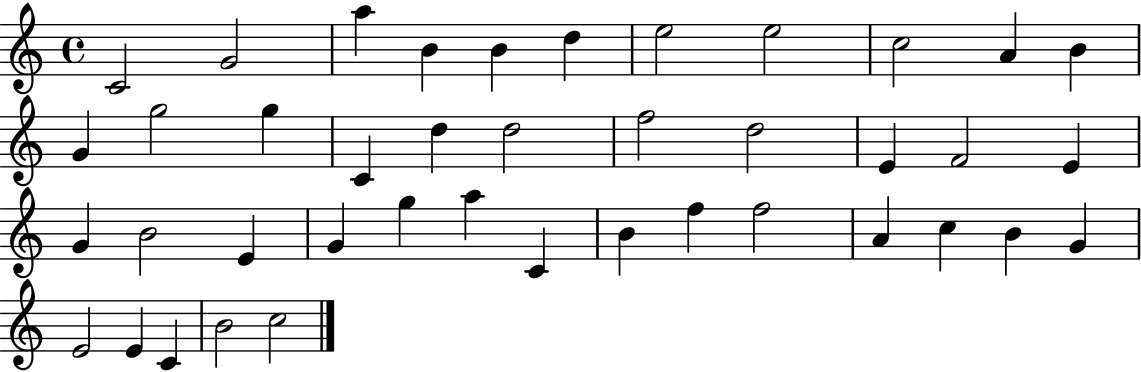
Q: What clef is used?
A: treble